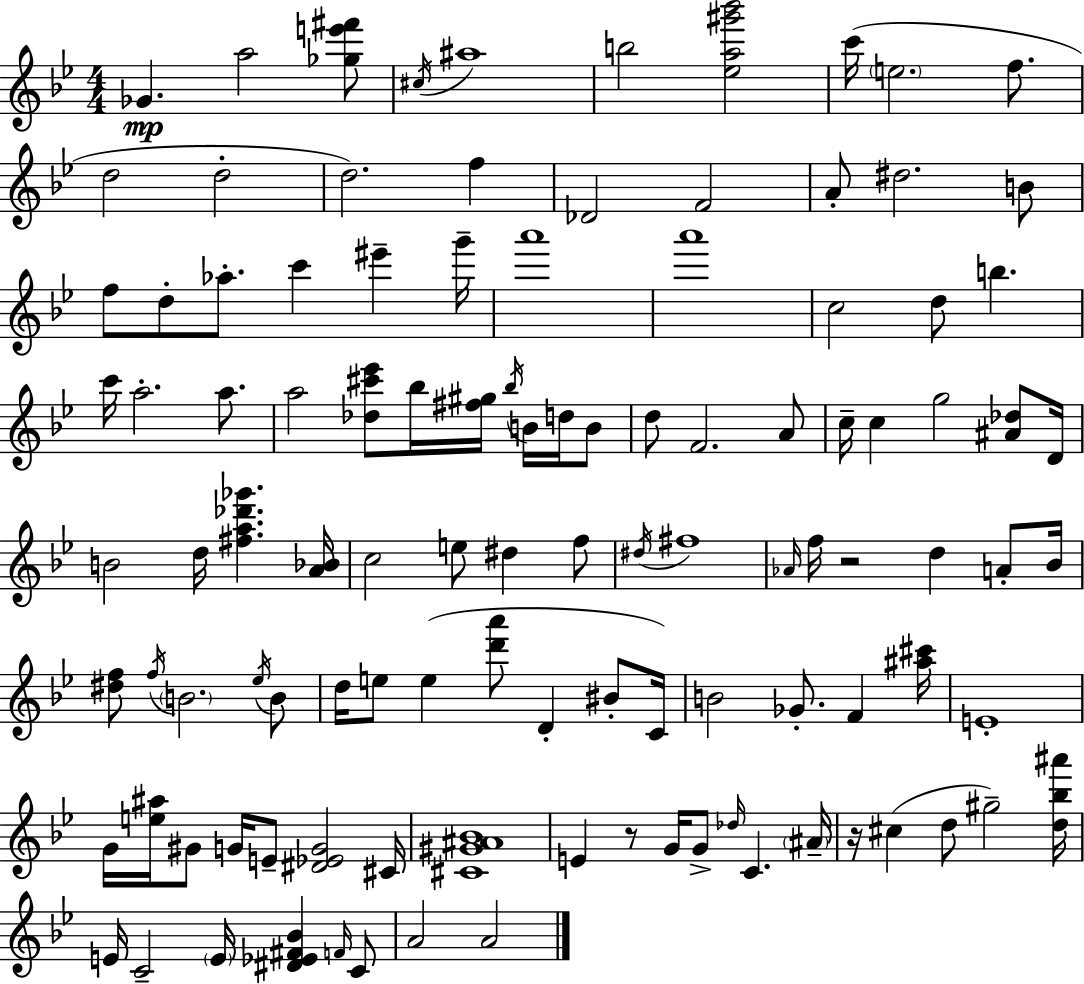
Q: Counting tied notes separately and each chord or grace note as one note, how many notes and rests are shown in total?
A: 110